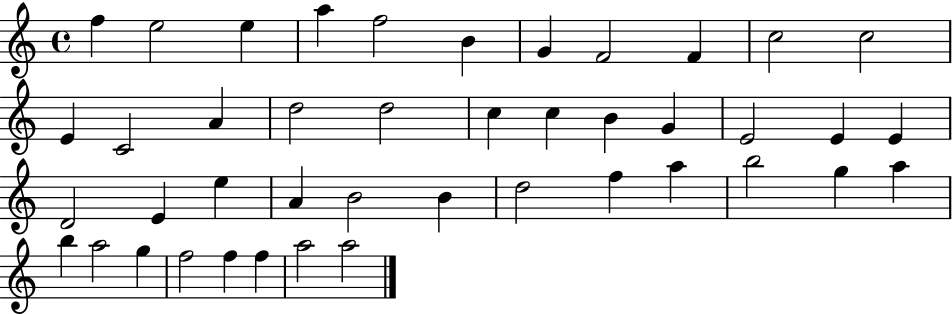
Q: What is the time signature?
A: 4/4